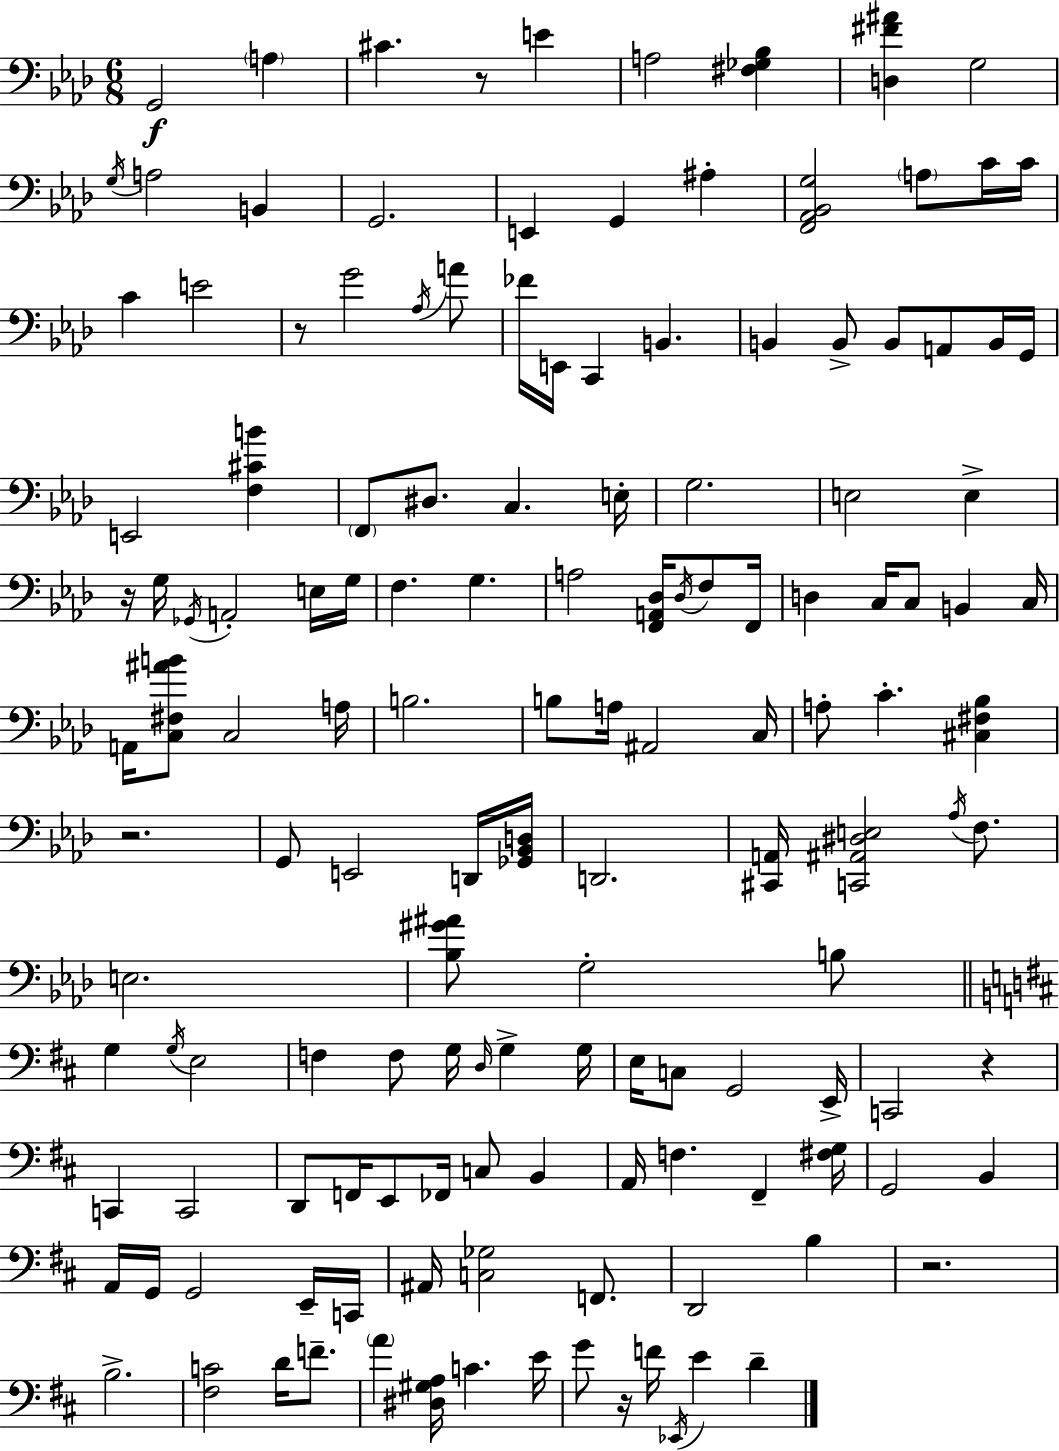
G2/h A3/q C#4/q. R/e E4/q A3/h [F#3,Gb3,Bb3]/q [D3,F#4,A#4]/q G3/h {G3/s} A3/h B2/q G2/h. E2/q G2/q A#3/q [F2,Ab2,Bb2,G3]/h A3/e C4/s C4/s C4/q E4/h R/e G4/h {Ab3/s} A4/e Fb4/s E2/s C2/q B2/q. B2/q B2/e B2/e A2/e B2/s G2/s E2/h [F3,C#4,B4]/q F2/e D#3/e. C3/q. E3/s G3/h. E3/h E3/q R/s G3/s {Gb2/s} A2/h E3/s G3/s F3/q. G3/q. A3/h [F2,A2,Db3]/s {Db3/s} F3/e F2/s D3/q C3/s C3/e B2/q C3/s A2/s [C3,F#3,A#4,B4]/e C3/h A3/s B3/h. B3/e A3/s A#2/h C3/s A3/e C4/q. [C#3,F#3,Bb3]/q R/h. G2/e E2/h D2/s [Gb2,Bb2,D3]/s D2/h. [C#2,A2]/s [C2,A#2,D#3,E3]/h {Ab3/s} F3/e. E3/h. [Bb3,G#4,A#4]/e G3/h B3/e G3/q {G3/s} E3/h F3/q F3/e G3/s {D3/s} G3/q G3/s E3/s C3/e G2/h E2/s C2/h R/q C2/q C2/h D2/e F2/s E2/e Fb2/s C3/e B2/q A2/s F3/q. F#2/q [F#3,G3]/s G2/h B2/q A2/s G2/s G2/h E2/s C2/s A#2/s [C3,Gb3]/h F2/e. D2/h B3/q R/h. B3/h. [F#3,C4]/h D4/s F4/e. A4/q [D#3,G#3,A3]/s C4/q. E4/s G4/e R/s F4/s {Eb2/s} E4/q D4/q